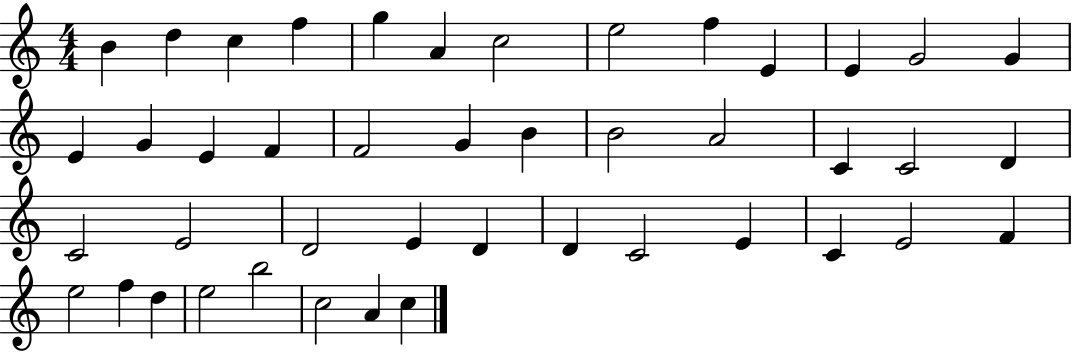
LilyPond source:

{
  \clef treble
  \numericTimeSignature
  \time 4/4
  \key c \major
  b'4 d''4 c''4 f''4 | g''4 a'4 c''2 | e''2 f''4 e'4 | e'4 g'2 g'4 | \break e'4 g'4 e'4 f'4 | f'2 g'4 b'4 | b'2 a'2 | c'4 c'2 d'4 | \break c'2 e'2 | d'2 e'4 d'4 | d'4 c'2 e'4 | c'4 e'2 f'4 | \break e''2 f''4 d''4 | e''2 b''2 | c''2 a'4 c''4 | \bar "|."
}